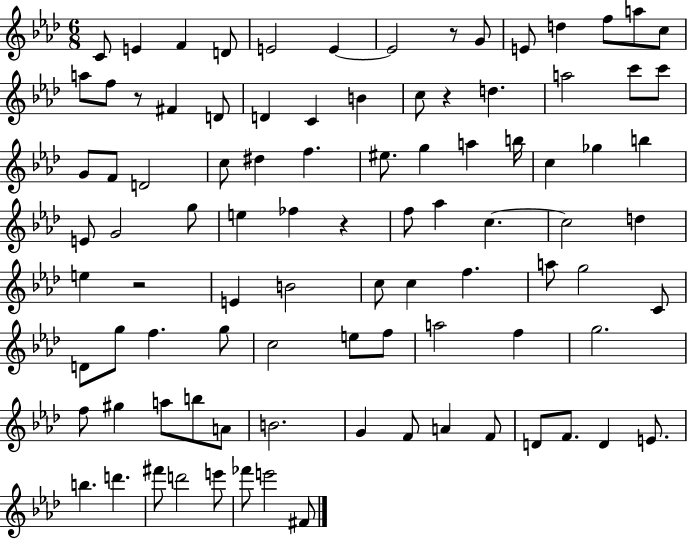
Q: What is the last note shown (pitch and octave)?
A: F#4